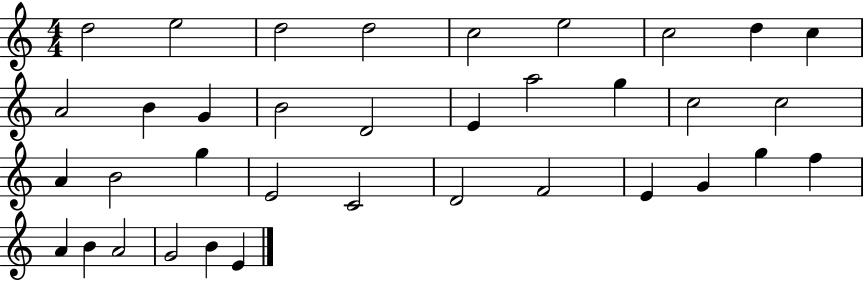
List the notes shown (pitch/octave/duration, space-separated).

D5/h E5/h D5/h D5/h C5/h E5/h C5/h D5/q C5/q A4/h B4/q G4/q B4/h D4/h E4/q A5/h G5/q C5/h C5/h A4/q B4/h G5/q E4/h C4/h D4/h F4/h E4/q G4/q G5/q F5/q A4/q B4/q A4/h G4/h B4/q E4/q